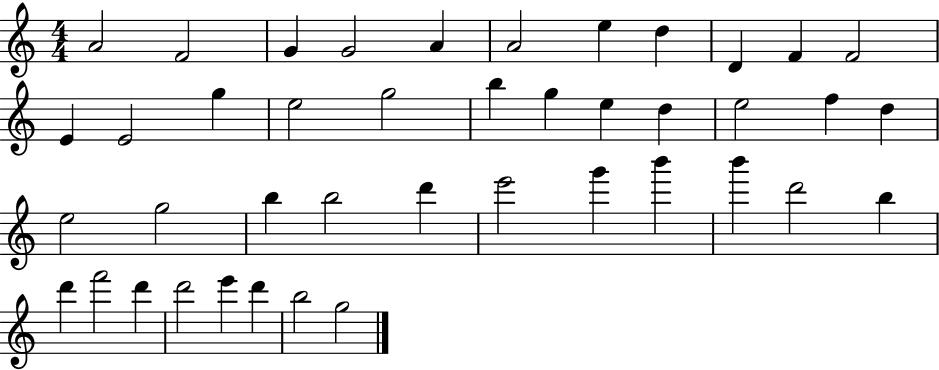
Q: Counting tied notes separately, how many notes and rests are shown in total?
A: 42